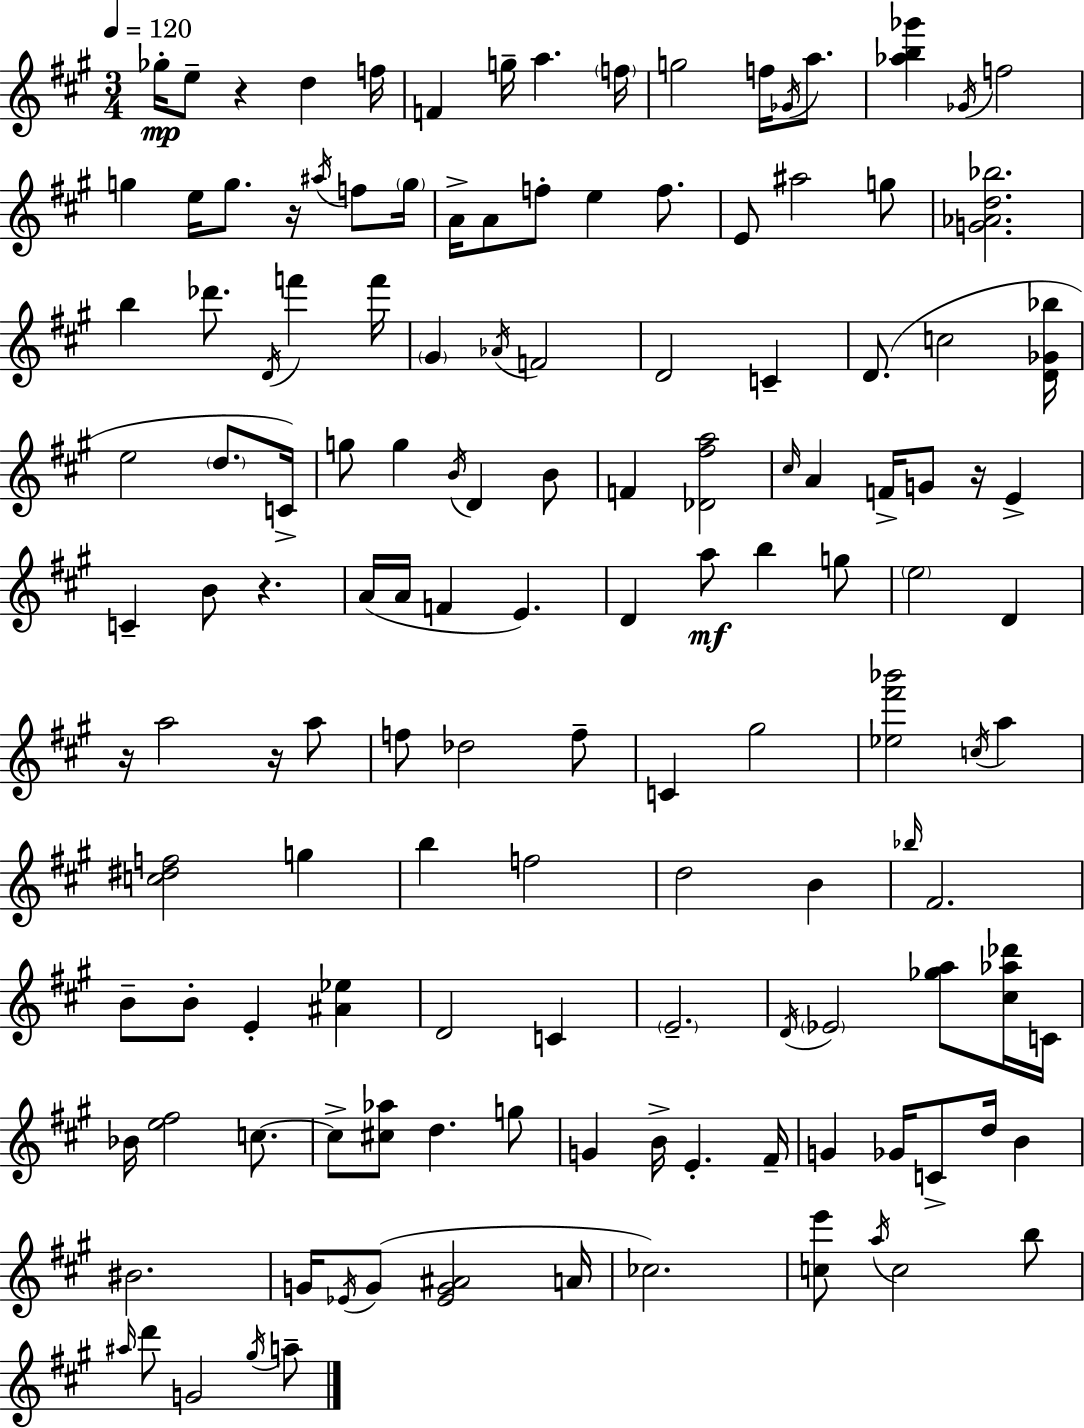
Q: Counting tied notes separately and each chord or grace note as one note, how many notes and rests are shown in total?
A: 138